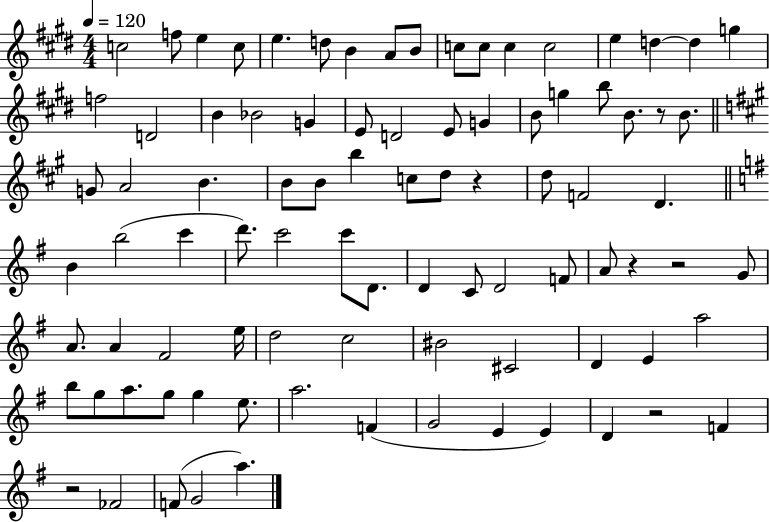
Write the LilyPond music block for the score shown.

{
  \clef treble
  \numericTimeSignature
  \time 4/4
  \key e \major
  \tempo 4 = 120
  c''2 f''8 e''4 c''8 | e''4. d''8 b'4 a'8 b'8 | c''8 c''8 c''4 c''2 | e''4 d''4~ d''4 g''4 | \break f''2 d'2 | b'4 bes'2 g'4 | e'8 d'2 e'8 g'4 | b'8 g''4 b''8 b'8. r8 b'8. | \break \bar "||" \break \key a \major g'8 a'2 b'4. | b'8 b'8 b''4 c''8 d''8 r4 | d''8 f'2 d'4. | \bar "||" \break \key e \minor b'4 b''2( c'''4 | d'''8.) c'''2 c'''8 d'8. | d'4 c'8 d'2 f'8 | a'8 r4 r2 g'8 | \break a'8. a'4 fis'2 e''16 | d''2 c''2 | bis'2 cis'2 | d'4 e'4 a''2 | \break b''8 g''8 a''8. g''8 g''4 e''8. | a''2. f'4( | g'2 e'4 e'4) | d'4 r2 f'4 | \break r2 fes'2 | f'8( g'2 a''4.) | \bar "|."
}